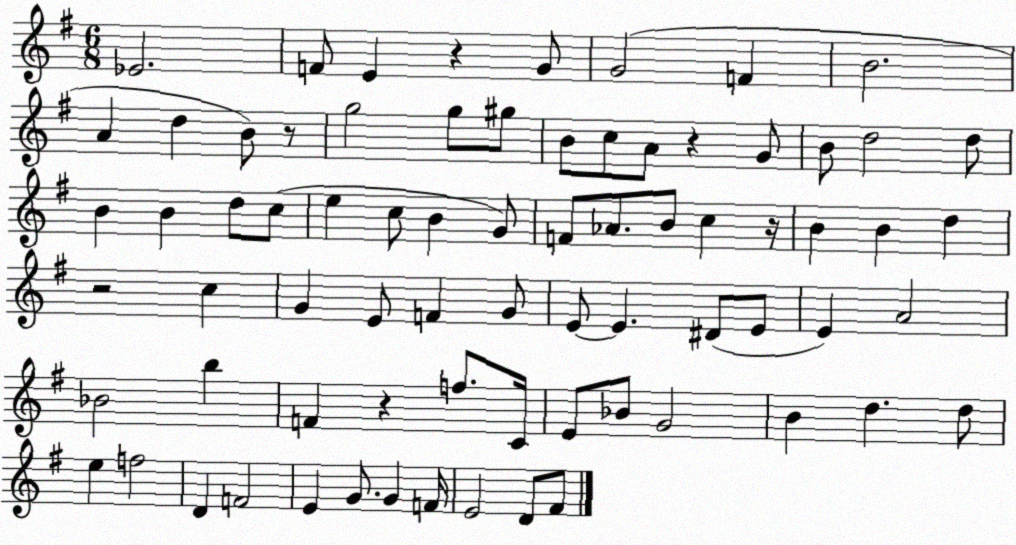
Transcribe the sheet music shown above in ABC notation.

X:1
T:
M:6/8
L:1/8
K:G
_E6 | =F E2 z2 G | (G4 =F2 | B6 |
A2 d2 B) z | g4 g ^g | B c A z2 G | B d4 d |
B2 B2 d (c | e2 c B2 G) | =F _A3/2 B c2 z/2 | B2 B2 d2 |
z4 c2 | G2 E =F2 G | E- E3 (^D E | E2) A4 |
_B4 =b2 | =F2 z2 =f3/2 C/2 | E _B G4 | B2 d3 d |
e2 =f4 | D2 =F4 | E2 G3/2 G2 =F/2 | E4 D F |]